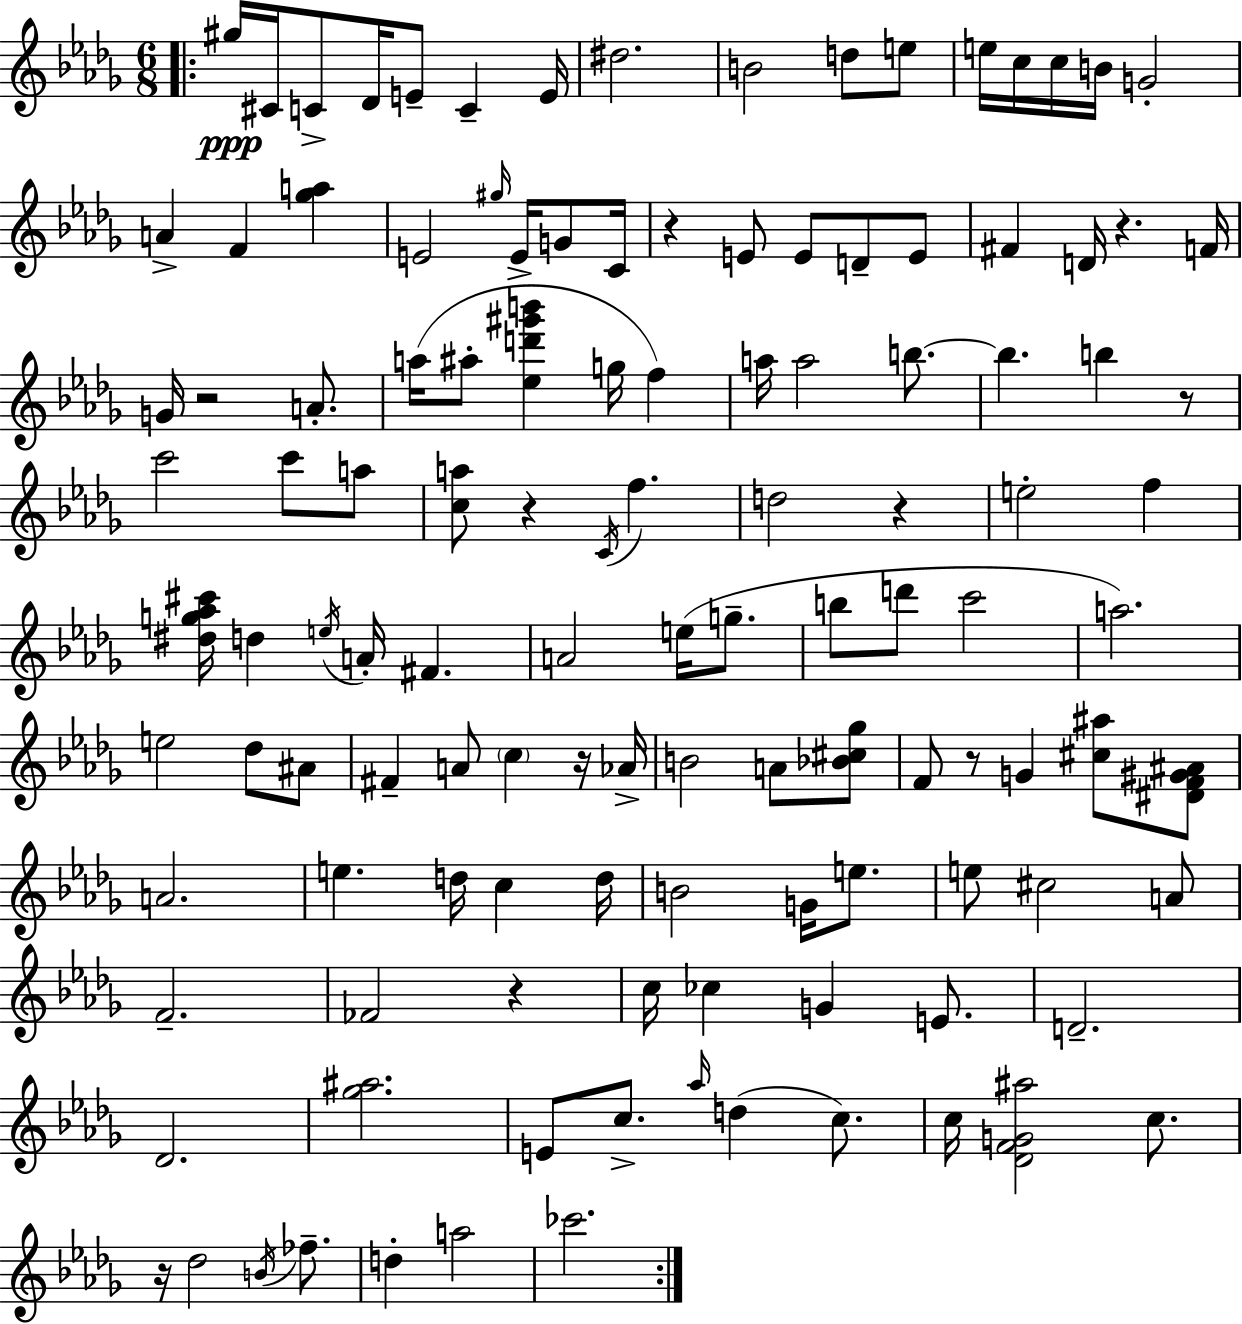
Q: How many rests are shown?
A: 10